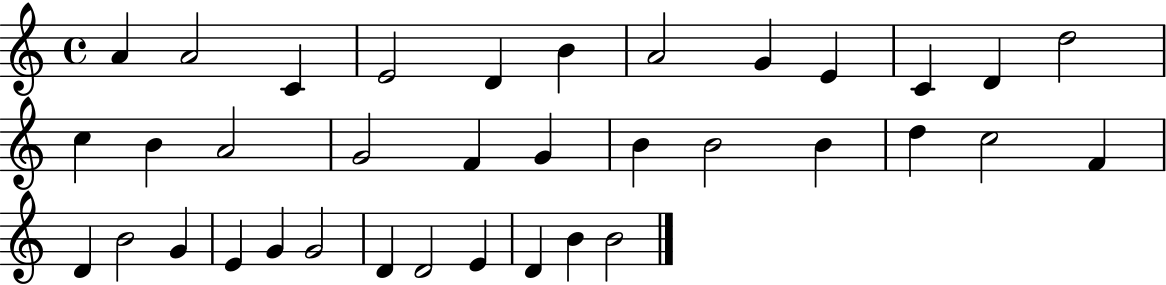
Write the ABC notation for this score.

X:1
T:
M:C
L:1/8
K:C
A2 A4 C2 | E4 D2 B2 | A4 G2 E2 | C2 D2 d4 |
c2 B2 A4 | G4 F2 G2 | B2 B4 B2 | d2 c4 F2 |
D2 B4 G2 | E2 G2 G4 | D2 D4 E2 | D2 B2 B4 |]